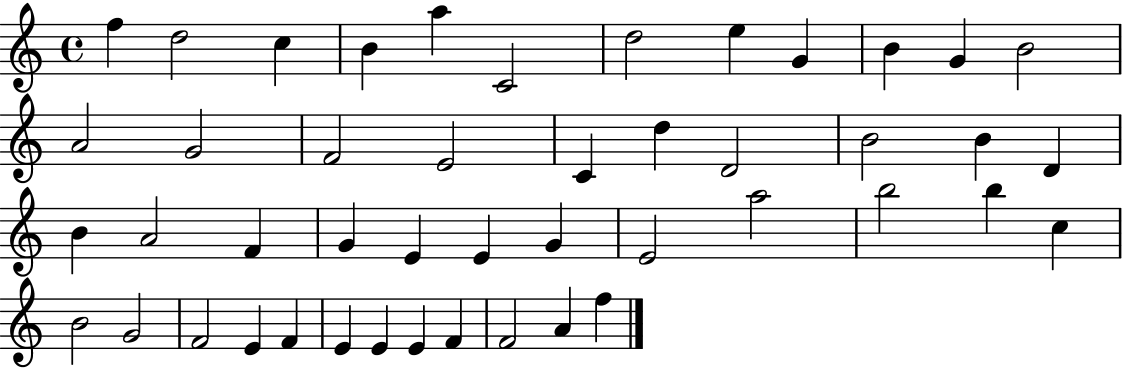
F5/q D5/h C5/q B4/q A5/q C4/h D5/h E5/q G4/q B4/q G4/q B4/h A4/h G4/h F4/h E4/h C4/q D5/q D4/h B4/h B4/q D4/q B4/q A4/h F4/q G4/q E4/q E4/q G4/q E4/h A5/h B5/h B5/q C5/q B4/h G4/h F4/h E4/q F4/q E4/q E4/q E4/q F4/q F4/h A4/q F5/q